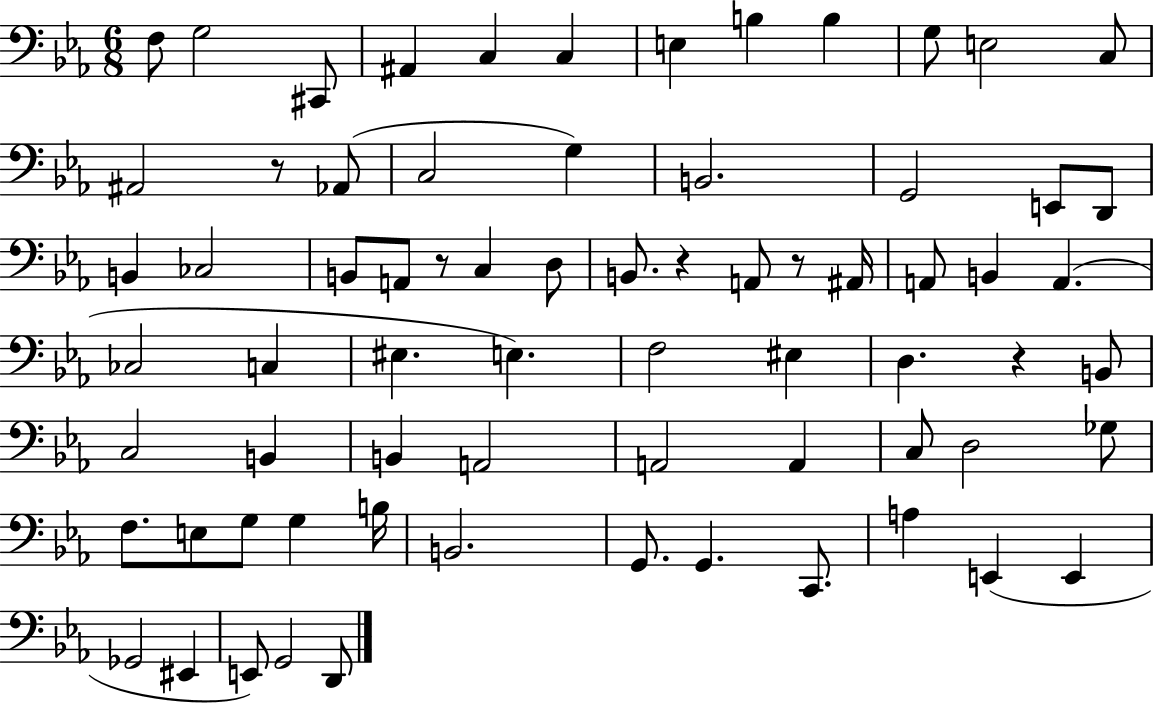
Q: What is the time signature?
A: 6/8